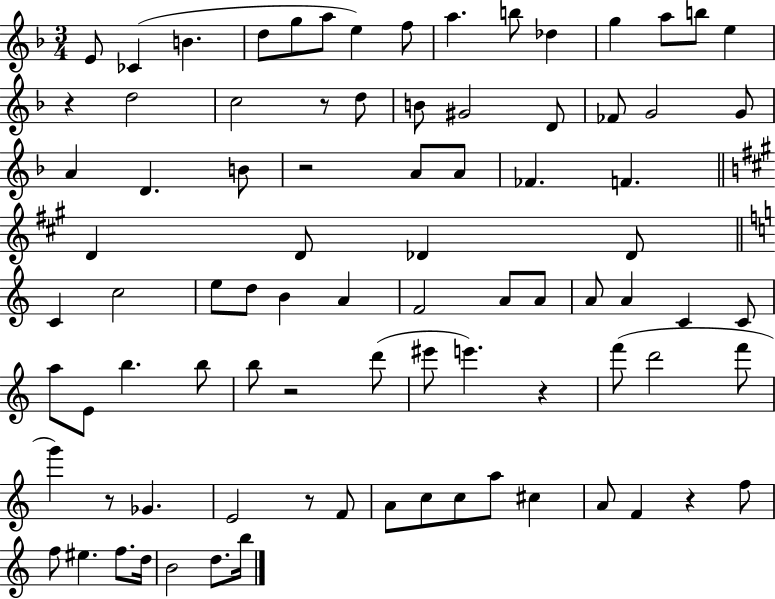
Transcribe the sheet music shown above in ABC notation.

X:1
T:
M:3/4
L:1/8
K:F
E (_C2 =B3 | d g a e2) f | a3 =b _d2 | g2 a =b e2 |
z2 d4 | c4 z d | =B ^G4 D | _F G4 G |
A2 D3 =B | z4 A A | _F3 =F3 ||
K:A
D2 D _D2 _D ||
K:Am
C2 c4 | e d B2 A2 | F4 A A | A A2 C2 C |
a E b3 b | b z4 (d' | ^e' =e'3) z2 | (f' d'4 f' |
g'2) z _G3 | E4 z F | A c c a ^c2 | A F2 z2 f |
f ^e3 f3/2 d/2 | B4 d3/2 b/2 |]